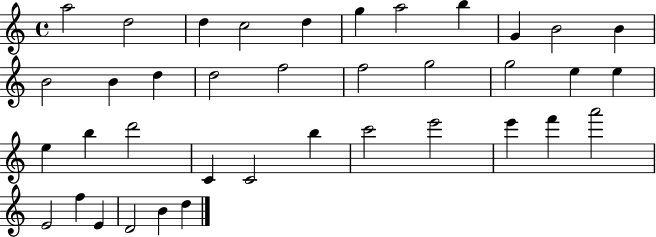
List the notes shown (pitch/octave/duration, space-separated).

A5/h D5/h D5/q C5/h D5/q G5/q A5/h B5/q G4/q B4/h B4/q B4/h B4/q D5/q D5/h F5/h F5/h G5/h G5/h E5/q E5/q E5/q B5/q D6/h C4/q C4/h B5/q C6/h E6/h E6/q F6/q A6/h E4/h F5/q E4/q D4/h B4/q D5/q